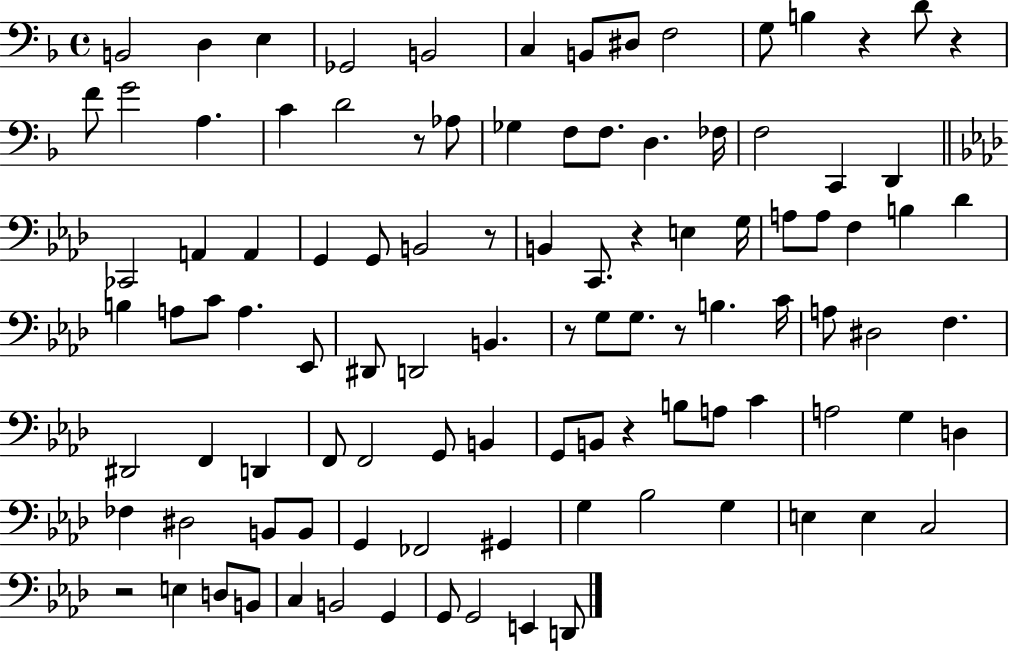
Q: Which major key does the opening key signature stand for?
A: F major